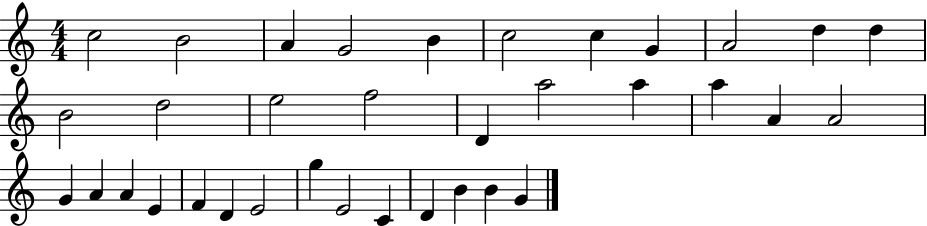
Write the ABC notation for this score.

X:1
T:
M:4/4
L:1/8
K:C
c4 B4 | A2 G4 B2 | c4 c2 G2 | A4 d2 d2 |
B4 d4 | e4 f4 | D2 a4 a2 | a2 A2 A4 |
G2 A2 A2 E2 | F2 D2 E4 | g2 E4 C2 | D2 B2 B2 G2 |]